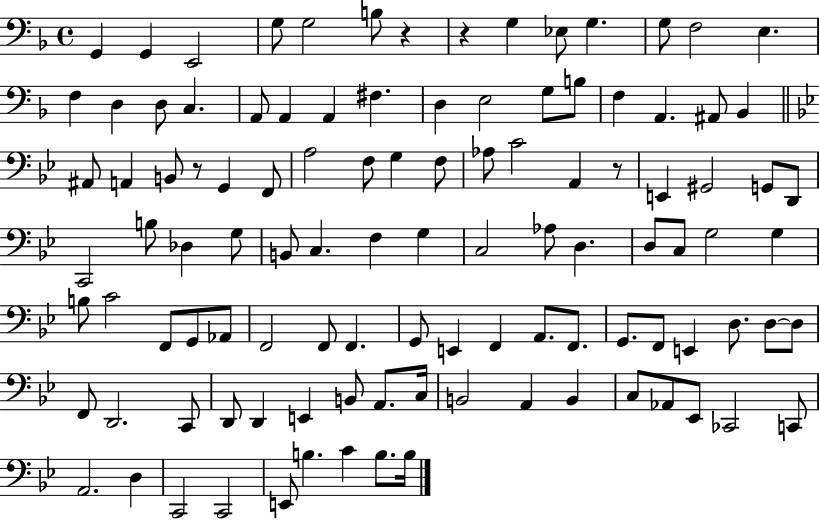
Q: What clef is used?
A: bass